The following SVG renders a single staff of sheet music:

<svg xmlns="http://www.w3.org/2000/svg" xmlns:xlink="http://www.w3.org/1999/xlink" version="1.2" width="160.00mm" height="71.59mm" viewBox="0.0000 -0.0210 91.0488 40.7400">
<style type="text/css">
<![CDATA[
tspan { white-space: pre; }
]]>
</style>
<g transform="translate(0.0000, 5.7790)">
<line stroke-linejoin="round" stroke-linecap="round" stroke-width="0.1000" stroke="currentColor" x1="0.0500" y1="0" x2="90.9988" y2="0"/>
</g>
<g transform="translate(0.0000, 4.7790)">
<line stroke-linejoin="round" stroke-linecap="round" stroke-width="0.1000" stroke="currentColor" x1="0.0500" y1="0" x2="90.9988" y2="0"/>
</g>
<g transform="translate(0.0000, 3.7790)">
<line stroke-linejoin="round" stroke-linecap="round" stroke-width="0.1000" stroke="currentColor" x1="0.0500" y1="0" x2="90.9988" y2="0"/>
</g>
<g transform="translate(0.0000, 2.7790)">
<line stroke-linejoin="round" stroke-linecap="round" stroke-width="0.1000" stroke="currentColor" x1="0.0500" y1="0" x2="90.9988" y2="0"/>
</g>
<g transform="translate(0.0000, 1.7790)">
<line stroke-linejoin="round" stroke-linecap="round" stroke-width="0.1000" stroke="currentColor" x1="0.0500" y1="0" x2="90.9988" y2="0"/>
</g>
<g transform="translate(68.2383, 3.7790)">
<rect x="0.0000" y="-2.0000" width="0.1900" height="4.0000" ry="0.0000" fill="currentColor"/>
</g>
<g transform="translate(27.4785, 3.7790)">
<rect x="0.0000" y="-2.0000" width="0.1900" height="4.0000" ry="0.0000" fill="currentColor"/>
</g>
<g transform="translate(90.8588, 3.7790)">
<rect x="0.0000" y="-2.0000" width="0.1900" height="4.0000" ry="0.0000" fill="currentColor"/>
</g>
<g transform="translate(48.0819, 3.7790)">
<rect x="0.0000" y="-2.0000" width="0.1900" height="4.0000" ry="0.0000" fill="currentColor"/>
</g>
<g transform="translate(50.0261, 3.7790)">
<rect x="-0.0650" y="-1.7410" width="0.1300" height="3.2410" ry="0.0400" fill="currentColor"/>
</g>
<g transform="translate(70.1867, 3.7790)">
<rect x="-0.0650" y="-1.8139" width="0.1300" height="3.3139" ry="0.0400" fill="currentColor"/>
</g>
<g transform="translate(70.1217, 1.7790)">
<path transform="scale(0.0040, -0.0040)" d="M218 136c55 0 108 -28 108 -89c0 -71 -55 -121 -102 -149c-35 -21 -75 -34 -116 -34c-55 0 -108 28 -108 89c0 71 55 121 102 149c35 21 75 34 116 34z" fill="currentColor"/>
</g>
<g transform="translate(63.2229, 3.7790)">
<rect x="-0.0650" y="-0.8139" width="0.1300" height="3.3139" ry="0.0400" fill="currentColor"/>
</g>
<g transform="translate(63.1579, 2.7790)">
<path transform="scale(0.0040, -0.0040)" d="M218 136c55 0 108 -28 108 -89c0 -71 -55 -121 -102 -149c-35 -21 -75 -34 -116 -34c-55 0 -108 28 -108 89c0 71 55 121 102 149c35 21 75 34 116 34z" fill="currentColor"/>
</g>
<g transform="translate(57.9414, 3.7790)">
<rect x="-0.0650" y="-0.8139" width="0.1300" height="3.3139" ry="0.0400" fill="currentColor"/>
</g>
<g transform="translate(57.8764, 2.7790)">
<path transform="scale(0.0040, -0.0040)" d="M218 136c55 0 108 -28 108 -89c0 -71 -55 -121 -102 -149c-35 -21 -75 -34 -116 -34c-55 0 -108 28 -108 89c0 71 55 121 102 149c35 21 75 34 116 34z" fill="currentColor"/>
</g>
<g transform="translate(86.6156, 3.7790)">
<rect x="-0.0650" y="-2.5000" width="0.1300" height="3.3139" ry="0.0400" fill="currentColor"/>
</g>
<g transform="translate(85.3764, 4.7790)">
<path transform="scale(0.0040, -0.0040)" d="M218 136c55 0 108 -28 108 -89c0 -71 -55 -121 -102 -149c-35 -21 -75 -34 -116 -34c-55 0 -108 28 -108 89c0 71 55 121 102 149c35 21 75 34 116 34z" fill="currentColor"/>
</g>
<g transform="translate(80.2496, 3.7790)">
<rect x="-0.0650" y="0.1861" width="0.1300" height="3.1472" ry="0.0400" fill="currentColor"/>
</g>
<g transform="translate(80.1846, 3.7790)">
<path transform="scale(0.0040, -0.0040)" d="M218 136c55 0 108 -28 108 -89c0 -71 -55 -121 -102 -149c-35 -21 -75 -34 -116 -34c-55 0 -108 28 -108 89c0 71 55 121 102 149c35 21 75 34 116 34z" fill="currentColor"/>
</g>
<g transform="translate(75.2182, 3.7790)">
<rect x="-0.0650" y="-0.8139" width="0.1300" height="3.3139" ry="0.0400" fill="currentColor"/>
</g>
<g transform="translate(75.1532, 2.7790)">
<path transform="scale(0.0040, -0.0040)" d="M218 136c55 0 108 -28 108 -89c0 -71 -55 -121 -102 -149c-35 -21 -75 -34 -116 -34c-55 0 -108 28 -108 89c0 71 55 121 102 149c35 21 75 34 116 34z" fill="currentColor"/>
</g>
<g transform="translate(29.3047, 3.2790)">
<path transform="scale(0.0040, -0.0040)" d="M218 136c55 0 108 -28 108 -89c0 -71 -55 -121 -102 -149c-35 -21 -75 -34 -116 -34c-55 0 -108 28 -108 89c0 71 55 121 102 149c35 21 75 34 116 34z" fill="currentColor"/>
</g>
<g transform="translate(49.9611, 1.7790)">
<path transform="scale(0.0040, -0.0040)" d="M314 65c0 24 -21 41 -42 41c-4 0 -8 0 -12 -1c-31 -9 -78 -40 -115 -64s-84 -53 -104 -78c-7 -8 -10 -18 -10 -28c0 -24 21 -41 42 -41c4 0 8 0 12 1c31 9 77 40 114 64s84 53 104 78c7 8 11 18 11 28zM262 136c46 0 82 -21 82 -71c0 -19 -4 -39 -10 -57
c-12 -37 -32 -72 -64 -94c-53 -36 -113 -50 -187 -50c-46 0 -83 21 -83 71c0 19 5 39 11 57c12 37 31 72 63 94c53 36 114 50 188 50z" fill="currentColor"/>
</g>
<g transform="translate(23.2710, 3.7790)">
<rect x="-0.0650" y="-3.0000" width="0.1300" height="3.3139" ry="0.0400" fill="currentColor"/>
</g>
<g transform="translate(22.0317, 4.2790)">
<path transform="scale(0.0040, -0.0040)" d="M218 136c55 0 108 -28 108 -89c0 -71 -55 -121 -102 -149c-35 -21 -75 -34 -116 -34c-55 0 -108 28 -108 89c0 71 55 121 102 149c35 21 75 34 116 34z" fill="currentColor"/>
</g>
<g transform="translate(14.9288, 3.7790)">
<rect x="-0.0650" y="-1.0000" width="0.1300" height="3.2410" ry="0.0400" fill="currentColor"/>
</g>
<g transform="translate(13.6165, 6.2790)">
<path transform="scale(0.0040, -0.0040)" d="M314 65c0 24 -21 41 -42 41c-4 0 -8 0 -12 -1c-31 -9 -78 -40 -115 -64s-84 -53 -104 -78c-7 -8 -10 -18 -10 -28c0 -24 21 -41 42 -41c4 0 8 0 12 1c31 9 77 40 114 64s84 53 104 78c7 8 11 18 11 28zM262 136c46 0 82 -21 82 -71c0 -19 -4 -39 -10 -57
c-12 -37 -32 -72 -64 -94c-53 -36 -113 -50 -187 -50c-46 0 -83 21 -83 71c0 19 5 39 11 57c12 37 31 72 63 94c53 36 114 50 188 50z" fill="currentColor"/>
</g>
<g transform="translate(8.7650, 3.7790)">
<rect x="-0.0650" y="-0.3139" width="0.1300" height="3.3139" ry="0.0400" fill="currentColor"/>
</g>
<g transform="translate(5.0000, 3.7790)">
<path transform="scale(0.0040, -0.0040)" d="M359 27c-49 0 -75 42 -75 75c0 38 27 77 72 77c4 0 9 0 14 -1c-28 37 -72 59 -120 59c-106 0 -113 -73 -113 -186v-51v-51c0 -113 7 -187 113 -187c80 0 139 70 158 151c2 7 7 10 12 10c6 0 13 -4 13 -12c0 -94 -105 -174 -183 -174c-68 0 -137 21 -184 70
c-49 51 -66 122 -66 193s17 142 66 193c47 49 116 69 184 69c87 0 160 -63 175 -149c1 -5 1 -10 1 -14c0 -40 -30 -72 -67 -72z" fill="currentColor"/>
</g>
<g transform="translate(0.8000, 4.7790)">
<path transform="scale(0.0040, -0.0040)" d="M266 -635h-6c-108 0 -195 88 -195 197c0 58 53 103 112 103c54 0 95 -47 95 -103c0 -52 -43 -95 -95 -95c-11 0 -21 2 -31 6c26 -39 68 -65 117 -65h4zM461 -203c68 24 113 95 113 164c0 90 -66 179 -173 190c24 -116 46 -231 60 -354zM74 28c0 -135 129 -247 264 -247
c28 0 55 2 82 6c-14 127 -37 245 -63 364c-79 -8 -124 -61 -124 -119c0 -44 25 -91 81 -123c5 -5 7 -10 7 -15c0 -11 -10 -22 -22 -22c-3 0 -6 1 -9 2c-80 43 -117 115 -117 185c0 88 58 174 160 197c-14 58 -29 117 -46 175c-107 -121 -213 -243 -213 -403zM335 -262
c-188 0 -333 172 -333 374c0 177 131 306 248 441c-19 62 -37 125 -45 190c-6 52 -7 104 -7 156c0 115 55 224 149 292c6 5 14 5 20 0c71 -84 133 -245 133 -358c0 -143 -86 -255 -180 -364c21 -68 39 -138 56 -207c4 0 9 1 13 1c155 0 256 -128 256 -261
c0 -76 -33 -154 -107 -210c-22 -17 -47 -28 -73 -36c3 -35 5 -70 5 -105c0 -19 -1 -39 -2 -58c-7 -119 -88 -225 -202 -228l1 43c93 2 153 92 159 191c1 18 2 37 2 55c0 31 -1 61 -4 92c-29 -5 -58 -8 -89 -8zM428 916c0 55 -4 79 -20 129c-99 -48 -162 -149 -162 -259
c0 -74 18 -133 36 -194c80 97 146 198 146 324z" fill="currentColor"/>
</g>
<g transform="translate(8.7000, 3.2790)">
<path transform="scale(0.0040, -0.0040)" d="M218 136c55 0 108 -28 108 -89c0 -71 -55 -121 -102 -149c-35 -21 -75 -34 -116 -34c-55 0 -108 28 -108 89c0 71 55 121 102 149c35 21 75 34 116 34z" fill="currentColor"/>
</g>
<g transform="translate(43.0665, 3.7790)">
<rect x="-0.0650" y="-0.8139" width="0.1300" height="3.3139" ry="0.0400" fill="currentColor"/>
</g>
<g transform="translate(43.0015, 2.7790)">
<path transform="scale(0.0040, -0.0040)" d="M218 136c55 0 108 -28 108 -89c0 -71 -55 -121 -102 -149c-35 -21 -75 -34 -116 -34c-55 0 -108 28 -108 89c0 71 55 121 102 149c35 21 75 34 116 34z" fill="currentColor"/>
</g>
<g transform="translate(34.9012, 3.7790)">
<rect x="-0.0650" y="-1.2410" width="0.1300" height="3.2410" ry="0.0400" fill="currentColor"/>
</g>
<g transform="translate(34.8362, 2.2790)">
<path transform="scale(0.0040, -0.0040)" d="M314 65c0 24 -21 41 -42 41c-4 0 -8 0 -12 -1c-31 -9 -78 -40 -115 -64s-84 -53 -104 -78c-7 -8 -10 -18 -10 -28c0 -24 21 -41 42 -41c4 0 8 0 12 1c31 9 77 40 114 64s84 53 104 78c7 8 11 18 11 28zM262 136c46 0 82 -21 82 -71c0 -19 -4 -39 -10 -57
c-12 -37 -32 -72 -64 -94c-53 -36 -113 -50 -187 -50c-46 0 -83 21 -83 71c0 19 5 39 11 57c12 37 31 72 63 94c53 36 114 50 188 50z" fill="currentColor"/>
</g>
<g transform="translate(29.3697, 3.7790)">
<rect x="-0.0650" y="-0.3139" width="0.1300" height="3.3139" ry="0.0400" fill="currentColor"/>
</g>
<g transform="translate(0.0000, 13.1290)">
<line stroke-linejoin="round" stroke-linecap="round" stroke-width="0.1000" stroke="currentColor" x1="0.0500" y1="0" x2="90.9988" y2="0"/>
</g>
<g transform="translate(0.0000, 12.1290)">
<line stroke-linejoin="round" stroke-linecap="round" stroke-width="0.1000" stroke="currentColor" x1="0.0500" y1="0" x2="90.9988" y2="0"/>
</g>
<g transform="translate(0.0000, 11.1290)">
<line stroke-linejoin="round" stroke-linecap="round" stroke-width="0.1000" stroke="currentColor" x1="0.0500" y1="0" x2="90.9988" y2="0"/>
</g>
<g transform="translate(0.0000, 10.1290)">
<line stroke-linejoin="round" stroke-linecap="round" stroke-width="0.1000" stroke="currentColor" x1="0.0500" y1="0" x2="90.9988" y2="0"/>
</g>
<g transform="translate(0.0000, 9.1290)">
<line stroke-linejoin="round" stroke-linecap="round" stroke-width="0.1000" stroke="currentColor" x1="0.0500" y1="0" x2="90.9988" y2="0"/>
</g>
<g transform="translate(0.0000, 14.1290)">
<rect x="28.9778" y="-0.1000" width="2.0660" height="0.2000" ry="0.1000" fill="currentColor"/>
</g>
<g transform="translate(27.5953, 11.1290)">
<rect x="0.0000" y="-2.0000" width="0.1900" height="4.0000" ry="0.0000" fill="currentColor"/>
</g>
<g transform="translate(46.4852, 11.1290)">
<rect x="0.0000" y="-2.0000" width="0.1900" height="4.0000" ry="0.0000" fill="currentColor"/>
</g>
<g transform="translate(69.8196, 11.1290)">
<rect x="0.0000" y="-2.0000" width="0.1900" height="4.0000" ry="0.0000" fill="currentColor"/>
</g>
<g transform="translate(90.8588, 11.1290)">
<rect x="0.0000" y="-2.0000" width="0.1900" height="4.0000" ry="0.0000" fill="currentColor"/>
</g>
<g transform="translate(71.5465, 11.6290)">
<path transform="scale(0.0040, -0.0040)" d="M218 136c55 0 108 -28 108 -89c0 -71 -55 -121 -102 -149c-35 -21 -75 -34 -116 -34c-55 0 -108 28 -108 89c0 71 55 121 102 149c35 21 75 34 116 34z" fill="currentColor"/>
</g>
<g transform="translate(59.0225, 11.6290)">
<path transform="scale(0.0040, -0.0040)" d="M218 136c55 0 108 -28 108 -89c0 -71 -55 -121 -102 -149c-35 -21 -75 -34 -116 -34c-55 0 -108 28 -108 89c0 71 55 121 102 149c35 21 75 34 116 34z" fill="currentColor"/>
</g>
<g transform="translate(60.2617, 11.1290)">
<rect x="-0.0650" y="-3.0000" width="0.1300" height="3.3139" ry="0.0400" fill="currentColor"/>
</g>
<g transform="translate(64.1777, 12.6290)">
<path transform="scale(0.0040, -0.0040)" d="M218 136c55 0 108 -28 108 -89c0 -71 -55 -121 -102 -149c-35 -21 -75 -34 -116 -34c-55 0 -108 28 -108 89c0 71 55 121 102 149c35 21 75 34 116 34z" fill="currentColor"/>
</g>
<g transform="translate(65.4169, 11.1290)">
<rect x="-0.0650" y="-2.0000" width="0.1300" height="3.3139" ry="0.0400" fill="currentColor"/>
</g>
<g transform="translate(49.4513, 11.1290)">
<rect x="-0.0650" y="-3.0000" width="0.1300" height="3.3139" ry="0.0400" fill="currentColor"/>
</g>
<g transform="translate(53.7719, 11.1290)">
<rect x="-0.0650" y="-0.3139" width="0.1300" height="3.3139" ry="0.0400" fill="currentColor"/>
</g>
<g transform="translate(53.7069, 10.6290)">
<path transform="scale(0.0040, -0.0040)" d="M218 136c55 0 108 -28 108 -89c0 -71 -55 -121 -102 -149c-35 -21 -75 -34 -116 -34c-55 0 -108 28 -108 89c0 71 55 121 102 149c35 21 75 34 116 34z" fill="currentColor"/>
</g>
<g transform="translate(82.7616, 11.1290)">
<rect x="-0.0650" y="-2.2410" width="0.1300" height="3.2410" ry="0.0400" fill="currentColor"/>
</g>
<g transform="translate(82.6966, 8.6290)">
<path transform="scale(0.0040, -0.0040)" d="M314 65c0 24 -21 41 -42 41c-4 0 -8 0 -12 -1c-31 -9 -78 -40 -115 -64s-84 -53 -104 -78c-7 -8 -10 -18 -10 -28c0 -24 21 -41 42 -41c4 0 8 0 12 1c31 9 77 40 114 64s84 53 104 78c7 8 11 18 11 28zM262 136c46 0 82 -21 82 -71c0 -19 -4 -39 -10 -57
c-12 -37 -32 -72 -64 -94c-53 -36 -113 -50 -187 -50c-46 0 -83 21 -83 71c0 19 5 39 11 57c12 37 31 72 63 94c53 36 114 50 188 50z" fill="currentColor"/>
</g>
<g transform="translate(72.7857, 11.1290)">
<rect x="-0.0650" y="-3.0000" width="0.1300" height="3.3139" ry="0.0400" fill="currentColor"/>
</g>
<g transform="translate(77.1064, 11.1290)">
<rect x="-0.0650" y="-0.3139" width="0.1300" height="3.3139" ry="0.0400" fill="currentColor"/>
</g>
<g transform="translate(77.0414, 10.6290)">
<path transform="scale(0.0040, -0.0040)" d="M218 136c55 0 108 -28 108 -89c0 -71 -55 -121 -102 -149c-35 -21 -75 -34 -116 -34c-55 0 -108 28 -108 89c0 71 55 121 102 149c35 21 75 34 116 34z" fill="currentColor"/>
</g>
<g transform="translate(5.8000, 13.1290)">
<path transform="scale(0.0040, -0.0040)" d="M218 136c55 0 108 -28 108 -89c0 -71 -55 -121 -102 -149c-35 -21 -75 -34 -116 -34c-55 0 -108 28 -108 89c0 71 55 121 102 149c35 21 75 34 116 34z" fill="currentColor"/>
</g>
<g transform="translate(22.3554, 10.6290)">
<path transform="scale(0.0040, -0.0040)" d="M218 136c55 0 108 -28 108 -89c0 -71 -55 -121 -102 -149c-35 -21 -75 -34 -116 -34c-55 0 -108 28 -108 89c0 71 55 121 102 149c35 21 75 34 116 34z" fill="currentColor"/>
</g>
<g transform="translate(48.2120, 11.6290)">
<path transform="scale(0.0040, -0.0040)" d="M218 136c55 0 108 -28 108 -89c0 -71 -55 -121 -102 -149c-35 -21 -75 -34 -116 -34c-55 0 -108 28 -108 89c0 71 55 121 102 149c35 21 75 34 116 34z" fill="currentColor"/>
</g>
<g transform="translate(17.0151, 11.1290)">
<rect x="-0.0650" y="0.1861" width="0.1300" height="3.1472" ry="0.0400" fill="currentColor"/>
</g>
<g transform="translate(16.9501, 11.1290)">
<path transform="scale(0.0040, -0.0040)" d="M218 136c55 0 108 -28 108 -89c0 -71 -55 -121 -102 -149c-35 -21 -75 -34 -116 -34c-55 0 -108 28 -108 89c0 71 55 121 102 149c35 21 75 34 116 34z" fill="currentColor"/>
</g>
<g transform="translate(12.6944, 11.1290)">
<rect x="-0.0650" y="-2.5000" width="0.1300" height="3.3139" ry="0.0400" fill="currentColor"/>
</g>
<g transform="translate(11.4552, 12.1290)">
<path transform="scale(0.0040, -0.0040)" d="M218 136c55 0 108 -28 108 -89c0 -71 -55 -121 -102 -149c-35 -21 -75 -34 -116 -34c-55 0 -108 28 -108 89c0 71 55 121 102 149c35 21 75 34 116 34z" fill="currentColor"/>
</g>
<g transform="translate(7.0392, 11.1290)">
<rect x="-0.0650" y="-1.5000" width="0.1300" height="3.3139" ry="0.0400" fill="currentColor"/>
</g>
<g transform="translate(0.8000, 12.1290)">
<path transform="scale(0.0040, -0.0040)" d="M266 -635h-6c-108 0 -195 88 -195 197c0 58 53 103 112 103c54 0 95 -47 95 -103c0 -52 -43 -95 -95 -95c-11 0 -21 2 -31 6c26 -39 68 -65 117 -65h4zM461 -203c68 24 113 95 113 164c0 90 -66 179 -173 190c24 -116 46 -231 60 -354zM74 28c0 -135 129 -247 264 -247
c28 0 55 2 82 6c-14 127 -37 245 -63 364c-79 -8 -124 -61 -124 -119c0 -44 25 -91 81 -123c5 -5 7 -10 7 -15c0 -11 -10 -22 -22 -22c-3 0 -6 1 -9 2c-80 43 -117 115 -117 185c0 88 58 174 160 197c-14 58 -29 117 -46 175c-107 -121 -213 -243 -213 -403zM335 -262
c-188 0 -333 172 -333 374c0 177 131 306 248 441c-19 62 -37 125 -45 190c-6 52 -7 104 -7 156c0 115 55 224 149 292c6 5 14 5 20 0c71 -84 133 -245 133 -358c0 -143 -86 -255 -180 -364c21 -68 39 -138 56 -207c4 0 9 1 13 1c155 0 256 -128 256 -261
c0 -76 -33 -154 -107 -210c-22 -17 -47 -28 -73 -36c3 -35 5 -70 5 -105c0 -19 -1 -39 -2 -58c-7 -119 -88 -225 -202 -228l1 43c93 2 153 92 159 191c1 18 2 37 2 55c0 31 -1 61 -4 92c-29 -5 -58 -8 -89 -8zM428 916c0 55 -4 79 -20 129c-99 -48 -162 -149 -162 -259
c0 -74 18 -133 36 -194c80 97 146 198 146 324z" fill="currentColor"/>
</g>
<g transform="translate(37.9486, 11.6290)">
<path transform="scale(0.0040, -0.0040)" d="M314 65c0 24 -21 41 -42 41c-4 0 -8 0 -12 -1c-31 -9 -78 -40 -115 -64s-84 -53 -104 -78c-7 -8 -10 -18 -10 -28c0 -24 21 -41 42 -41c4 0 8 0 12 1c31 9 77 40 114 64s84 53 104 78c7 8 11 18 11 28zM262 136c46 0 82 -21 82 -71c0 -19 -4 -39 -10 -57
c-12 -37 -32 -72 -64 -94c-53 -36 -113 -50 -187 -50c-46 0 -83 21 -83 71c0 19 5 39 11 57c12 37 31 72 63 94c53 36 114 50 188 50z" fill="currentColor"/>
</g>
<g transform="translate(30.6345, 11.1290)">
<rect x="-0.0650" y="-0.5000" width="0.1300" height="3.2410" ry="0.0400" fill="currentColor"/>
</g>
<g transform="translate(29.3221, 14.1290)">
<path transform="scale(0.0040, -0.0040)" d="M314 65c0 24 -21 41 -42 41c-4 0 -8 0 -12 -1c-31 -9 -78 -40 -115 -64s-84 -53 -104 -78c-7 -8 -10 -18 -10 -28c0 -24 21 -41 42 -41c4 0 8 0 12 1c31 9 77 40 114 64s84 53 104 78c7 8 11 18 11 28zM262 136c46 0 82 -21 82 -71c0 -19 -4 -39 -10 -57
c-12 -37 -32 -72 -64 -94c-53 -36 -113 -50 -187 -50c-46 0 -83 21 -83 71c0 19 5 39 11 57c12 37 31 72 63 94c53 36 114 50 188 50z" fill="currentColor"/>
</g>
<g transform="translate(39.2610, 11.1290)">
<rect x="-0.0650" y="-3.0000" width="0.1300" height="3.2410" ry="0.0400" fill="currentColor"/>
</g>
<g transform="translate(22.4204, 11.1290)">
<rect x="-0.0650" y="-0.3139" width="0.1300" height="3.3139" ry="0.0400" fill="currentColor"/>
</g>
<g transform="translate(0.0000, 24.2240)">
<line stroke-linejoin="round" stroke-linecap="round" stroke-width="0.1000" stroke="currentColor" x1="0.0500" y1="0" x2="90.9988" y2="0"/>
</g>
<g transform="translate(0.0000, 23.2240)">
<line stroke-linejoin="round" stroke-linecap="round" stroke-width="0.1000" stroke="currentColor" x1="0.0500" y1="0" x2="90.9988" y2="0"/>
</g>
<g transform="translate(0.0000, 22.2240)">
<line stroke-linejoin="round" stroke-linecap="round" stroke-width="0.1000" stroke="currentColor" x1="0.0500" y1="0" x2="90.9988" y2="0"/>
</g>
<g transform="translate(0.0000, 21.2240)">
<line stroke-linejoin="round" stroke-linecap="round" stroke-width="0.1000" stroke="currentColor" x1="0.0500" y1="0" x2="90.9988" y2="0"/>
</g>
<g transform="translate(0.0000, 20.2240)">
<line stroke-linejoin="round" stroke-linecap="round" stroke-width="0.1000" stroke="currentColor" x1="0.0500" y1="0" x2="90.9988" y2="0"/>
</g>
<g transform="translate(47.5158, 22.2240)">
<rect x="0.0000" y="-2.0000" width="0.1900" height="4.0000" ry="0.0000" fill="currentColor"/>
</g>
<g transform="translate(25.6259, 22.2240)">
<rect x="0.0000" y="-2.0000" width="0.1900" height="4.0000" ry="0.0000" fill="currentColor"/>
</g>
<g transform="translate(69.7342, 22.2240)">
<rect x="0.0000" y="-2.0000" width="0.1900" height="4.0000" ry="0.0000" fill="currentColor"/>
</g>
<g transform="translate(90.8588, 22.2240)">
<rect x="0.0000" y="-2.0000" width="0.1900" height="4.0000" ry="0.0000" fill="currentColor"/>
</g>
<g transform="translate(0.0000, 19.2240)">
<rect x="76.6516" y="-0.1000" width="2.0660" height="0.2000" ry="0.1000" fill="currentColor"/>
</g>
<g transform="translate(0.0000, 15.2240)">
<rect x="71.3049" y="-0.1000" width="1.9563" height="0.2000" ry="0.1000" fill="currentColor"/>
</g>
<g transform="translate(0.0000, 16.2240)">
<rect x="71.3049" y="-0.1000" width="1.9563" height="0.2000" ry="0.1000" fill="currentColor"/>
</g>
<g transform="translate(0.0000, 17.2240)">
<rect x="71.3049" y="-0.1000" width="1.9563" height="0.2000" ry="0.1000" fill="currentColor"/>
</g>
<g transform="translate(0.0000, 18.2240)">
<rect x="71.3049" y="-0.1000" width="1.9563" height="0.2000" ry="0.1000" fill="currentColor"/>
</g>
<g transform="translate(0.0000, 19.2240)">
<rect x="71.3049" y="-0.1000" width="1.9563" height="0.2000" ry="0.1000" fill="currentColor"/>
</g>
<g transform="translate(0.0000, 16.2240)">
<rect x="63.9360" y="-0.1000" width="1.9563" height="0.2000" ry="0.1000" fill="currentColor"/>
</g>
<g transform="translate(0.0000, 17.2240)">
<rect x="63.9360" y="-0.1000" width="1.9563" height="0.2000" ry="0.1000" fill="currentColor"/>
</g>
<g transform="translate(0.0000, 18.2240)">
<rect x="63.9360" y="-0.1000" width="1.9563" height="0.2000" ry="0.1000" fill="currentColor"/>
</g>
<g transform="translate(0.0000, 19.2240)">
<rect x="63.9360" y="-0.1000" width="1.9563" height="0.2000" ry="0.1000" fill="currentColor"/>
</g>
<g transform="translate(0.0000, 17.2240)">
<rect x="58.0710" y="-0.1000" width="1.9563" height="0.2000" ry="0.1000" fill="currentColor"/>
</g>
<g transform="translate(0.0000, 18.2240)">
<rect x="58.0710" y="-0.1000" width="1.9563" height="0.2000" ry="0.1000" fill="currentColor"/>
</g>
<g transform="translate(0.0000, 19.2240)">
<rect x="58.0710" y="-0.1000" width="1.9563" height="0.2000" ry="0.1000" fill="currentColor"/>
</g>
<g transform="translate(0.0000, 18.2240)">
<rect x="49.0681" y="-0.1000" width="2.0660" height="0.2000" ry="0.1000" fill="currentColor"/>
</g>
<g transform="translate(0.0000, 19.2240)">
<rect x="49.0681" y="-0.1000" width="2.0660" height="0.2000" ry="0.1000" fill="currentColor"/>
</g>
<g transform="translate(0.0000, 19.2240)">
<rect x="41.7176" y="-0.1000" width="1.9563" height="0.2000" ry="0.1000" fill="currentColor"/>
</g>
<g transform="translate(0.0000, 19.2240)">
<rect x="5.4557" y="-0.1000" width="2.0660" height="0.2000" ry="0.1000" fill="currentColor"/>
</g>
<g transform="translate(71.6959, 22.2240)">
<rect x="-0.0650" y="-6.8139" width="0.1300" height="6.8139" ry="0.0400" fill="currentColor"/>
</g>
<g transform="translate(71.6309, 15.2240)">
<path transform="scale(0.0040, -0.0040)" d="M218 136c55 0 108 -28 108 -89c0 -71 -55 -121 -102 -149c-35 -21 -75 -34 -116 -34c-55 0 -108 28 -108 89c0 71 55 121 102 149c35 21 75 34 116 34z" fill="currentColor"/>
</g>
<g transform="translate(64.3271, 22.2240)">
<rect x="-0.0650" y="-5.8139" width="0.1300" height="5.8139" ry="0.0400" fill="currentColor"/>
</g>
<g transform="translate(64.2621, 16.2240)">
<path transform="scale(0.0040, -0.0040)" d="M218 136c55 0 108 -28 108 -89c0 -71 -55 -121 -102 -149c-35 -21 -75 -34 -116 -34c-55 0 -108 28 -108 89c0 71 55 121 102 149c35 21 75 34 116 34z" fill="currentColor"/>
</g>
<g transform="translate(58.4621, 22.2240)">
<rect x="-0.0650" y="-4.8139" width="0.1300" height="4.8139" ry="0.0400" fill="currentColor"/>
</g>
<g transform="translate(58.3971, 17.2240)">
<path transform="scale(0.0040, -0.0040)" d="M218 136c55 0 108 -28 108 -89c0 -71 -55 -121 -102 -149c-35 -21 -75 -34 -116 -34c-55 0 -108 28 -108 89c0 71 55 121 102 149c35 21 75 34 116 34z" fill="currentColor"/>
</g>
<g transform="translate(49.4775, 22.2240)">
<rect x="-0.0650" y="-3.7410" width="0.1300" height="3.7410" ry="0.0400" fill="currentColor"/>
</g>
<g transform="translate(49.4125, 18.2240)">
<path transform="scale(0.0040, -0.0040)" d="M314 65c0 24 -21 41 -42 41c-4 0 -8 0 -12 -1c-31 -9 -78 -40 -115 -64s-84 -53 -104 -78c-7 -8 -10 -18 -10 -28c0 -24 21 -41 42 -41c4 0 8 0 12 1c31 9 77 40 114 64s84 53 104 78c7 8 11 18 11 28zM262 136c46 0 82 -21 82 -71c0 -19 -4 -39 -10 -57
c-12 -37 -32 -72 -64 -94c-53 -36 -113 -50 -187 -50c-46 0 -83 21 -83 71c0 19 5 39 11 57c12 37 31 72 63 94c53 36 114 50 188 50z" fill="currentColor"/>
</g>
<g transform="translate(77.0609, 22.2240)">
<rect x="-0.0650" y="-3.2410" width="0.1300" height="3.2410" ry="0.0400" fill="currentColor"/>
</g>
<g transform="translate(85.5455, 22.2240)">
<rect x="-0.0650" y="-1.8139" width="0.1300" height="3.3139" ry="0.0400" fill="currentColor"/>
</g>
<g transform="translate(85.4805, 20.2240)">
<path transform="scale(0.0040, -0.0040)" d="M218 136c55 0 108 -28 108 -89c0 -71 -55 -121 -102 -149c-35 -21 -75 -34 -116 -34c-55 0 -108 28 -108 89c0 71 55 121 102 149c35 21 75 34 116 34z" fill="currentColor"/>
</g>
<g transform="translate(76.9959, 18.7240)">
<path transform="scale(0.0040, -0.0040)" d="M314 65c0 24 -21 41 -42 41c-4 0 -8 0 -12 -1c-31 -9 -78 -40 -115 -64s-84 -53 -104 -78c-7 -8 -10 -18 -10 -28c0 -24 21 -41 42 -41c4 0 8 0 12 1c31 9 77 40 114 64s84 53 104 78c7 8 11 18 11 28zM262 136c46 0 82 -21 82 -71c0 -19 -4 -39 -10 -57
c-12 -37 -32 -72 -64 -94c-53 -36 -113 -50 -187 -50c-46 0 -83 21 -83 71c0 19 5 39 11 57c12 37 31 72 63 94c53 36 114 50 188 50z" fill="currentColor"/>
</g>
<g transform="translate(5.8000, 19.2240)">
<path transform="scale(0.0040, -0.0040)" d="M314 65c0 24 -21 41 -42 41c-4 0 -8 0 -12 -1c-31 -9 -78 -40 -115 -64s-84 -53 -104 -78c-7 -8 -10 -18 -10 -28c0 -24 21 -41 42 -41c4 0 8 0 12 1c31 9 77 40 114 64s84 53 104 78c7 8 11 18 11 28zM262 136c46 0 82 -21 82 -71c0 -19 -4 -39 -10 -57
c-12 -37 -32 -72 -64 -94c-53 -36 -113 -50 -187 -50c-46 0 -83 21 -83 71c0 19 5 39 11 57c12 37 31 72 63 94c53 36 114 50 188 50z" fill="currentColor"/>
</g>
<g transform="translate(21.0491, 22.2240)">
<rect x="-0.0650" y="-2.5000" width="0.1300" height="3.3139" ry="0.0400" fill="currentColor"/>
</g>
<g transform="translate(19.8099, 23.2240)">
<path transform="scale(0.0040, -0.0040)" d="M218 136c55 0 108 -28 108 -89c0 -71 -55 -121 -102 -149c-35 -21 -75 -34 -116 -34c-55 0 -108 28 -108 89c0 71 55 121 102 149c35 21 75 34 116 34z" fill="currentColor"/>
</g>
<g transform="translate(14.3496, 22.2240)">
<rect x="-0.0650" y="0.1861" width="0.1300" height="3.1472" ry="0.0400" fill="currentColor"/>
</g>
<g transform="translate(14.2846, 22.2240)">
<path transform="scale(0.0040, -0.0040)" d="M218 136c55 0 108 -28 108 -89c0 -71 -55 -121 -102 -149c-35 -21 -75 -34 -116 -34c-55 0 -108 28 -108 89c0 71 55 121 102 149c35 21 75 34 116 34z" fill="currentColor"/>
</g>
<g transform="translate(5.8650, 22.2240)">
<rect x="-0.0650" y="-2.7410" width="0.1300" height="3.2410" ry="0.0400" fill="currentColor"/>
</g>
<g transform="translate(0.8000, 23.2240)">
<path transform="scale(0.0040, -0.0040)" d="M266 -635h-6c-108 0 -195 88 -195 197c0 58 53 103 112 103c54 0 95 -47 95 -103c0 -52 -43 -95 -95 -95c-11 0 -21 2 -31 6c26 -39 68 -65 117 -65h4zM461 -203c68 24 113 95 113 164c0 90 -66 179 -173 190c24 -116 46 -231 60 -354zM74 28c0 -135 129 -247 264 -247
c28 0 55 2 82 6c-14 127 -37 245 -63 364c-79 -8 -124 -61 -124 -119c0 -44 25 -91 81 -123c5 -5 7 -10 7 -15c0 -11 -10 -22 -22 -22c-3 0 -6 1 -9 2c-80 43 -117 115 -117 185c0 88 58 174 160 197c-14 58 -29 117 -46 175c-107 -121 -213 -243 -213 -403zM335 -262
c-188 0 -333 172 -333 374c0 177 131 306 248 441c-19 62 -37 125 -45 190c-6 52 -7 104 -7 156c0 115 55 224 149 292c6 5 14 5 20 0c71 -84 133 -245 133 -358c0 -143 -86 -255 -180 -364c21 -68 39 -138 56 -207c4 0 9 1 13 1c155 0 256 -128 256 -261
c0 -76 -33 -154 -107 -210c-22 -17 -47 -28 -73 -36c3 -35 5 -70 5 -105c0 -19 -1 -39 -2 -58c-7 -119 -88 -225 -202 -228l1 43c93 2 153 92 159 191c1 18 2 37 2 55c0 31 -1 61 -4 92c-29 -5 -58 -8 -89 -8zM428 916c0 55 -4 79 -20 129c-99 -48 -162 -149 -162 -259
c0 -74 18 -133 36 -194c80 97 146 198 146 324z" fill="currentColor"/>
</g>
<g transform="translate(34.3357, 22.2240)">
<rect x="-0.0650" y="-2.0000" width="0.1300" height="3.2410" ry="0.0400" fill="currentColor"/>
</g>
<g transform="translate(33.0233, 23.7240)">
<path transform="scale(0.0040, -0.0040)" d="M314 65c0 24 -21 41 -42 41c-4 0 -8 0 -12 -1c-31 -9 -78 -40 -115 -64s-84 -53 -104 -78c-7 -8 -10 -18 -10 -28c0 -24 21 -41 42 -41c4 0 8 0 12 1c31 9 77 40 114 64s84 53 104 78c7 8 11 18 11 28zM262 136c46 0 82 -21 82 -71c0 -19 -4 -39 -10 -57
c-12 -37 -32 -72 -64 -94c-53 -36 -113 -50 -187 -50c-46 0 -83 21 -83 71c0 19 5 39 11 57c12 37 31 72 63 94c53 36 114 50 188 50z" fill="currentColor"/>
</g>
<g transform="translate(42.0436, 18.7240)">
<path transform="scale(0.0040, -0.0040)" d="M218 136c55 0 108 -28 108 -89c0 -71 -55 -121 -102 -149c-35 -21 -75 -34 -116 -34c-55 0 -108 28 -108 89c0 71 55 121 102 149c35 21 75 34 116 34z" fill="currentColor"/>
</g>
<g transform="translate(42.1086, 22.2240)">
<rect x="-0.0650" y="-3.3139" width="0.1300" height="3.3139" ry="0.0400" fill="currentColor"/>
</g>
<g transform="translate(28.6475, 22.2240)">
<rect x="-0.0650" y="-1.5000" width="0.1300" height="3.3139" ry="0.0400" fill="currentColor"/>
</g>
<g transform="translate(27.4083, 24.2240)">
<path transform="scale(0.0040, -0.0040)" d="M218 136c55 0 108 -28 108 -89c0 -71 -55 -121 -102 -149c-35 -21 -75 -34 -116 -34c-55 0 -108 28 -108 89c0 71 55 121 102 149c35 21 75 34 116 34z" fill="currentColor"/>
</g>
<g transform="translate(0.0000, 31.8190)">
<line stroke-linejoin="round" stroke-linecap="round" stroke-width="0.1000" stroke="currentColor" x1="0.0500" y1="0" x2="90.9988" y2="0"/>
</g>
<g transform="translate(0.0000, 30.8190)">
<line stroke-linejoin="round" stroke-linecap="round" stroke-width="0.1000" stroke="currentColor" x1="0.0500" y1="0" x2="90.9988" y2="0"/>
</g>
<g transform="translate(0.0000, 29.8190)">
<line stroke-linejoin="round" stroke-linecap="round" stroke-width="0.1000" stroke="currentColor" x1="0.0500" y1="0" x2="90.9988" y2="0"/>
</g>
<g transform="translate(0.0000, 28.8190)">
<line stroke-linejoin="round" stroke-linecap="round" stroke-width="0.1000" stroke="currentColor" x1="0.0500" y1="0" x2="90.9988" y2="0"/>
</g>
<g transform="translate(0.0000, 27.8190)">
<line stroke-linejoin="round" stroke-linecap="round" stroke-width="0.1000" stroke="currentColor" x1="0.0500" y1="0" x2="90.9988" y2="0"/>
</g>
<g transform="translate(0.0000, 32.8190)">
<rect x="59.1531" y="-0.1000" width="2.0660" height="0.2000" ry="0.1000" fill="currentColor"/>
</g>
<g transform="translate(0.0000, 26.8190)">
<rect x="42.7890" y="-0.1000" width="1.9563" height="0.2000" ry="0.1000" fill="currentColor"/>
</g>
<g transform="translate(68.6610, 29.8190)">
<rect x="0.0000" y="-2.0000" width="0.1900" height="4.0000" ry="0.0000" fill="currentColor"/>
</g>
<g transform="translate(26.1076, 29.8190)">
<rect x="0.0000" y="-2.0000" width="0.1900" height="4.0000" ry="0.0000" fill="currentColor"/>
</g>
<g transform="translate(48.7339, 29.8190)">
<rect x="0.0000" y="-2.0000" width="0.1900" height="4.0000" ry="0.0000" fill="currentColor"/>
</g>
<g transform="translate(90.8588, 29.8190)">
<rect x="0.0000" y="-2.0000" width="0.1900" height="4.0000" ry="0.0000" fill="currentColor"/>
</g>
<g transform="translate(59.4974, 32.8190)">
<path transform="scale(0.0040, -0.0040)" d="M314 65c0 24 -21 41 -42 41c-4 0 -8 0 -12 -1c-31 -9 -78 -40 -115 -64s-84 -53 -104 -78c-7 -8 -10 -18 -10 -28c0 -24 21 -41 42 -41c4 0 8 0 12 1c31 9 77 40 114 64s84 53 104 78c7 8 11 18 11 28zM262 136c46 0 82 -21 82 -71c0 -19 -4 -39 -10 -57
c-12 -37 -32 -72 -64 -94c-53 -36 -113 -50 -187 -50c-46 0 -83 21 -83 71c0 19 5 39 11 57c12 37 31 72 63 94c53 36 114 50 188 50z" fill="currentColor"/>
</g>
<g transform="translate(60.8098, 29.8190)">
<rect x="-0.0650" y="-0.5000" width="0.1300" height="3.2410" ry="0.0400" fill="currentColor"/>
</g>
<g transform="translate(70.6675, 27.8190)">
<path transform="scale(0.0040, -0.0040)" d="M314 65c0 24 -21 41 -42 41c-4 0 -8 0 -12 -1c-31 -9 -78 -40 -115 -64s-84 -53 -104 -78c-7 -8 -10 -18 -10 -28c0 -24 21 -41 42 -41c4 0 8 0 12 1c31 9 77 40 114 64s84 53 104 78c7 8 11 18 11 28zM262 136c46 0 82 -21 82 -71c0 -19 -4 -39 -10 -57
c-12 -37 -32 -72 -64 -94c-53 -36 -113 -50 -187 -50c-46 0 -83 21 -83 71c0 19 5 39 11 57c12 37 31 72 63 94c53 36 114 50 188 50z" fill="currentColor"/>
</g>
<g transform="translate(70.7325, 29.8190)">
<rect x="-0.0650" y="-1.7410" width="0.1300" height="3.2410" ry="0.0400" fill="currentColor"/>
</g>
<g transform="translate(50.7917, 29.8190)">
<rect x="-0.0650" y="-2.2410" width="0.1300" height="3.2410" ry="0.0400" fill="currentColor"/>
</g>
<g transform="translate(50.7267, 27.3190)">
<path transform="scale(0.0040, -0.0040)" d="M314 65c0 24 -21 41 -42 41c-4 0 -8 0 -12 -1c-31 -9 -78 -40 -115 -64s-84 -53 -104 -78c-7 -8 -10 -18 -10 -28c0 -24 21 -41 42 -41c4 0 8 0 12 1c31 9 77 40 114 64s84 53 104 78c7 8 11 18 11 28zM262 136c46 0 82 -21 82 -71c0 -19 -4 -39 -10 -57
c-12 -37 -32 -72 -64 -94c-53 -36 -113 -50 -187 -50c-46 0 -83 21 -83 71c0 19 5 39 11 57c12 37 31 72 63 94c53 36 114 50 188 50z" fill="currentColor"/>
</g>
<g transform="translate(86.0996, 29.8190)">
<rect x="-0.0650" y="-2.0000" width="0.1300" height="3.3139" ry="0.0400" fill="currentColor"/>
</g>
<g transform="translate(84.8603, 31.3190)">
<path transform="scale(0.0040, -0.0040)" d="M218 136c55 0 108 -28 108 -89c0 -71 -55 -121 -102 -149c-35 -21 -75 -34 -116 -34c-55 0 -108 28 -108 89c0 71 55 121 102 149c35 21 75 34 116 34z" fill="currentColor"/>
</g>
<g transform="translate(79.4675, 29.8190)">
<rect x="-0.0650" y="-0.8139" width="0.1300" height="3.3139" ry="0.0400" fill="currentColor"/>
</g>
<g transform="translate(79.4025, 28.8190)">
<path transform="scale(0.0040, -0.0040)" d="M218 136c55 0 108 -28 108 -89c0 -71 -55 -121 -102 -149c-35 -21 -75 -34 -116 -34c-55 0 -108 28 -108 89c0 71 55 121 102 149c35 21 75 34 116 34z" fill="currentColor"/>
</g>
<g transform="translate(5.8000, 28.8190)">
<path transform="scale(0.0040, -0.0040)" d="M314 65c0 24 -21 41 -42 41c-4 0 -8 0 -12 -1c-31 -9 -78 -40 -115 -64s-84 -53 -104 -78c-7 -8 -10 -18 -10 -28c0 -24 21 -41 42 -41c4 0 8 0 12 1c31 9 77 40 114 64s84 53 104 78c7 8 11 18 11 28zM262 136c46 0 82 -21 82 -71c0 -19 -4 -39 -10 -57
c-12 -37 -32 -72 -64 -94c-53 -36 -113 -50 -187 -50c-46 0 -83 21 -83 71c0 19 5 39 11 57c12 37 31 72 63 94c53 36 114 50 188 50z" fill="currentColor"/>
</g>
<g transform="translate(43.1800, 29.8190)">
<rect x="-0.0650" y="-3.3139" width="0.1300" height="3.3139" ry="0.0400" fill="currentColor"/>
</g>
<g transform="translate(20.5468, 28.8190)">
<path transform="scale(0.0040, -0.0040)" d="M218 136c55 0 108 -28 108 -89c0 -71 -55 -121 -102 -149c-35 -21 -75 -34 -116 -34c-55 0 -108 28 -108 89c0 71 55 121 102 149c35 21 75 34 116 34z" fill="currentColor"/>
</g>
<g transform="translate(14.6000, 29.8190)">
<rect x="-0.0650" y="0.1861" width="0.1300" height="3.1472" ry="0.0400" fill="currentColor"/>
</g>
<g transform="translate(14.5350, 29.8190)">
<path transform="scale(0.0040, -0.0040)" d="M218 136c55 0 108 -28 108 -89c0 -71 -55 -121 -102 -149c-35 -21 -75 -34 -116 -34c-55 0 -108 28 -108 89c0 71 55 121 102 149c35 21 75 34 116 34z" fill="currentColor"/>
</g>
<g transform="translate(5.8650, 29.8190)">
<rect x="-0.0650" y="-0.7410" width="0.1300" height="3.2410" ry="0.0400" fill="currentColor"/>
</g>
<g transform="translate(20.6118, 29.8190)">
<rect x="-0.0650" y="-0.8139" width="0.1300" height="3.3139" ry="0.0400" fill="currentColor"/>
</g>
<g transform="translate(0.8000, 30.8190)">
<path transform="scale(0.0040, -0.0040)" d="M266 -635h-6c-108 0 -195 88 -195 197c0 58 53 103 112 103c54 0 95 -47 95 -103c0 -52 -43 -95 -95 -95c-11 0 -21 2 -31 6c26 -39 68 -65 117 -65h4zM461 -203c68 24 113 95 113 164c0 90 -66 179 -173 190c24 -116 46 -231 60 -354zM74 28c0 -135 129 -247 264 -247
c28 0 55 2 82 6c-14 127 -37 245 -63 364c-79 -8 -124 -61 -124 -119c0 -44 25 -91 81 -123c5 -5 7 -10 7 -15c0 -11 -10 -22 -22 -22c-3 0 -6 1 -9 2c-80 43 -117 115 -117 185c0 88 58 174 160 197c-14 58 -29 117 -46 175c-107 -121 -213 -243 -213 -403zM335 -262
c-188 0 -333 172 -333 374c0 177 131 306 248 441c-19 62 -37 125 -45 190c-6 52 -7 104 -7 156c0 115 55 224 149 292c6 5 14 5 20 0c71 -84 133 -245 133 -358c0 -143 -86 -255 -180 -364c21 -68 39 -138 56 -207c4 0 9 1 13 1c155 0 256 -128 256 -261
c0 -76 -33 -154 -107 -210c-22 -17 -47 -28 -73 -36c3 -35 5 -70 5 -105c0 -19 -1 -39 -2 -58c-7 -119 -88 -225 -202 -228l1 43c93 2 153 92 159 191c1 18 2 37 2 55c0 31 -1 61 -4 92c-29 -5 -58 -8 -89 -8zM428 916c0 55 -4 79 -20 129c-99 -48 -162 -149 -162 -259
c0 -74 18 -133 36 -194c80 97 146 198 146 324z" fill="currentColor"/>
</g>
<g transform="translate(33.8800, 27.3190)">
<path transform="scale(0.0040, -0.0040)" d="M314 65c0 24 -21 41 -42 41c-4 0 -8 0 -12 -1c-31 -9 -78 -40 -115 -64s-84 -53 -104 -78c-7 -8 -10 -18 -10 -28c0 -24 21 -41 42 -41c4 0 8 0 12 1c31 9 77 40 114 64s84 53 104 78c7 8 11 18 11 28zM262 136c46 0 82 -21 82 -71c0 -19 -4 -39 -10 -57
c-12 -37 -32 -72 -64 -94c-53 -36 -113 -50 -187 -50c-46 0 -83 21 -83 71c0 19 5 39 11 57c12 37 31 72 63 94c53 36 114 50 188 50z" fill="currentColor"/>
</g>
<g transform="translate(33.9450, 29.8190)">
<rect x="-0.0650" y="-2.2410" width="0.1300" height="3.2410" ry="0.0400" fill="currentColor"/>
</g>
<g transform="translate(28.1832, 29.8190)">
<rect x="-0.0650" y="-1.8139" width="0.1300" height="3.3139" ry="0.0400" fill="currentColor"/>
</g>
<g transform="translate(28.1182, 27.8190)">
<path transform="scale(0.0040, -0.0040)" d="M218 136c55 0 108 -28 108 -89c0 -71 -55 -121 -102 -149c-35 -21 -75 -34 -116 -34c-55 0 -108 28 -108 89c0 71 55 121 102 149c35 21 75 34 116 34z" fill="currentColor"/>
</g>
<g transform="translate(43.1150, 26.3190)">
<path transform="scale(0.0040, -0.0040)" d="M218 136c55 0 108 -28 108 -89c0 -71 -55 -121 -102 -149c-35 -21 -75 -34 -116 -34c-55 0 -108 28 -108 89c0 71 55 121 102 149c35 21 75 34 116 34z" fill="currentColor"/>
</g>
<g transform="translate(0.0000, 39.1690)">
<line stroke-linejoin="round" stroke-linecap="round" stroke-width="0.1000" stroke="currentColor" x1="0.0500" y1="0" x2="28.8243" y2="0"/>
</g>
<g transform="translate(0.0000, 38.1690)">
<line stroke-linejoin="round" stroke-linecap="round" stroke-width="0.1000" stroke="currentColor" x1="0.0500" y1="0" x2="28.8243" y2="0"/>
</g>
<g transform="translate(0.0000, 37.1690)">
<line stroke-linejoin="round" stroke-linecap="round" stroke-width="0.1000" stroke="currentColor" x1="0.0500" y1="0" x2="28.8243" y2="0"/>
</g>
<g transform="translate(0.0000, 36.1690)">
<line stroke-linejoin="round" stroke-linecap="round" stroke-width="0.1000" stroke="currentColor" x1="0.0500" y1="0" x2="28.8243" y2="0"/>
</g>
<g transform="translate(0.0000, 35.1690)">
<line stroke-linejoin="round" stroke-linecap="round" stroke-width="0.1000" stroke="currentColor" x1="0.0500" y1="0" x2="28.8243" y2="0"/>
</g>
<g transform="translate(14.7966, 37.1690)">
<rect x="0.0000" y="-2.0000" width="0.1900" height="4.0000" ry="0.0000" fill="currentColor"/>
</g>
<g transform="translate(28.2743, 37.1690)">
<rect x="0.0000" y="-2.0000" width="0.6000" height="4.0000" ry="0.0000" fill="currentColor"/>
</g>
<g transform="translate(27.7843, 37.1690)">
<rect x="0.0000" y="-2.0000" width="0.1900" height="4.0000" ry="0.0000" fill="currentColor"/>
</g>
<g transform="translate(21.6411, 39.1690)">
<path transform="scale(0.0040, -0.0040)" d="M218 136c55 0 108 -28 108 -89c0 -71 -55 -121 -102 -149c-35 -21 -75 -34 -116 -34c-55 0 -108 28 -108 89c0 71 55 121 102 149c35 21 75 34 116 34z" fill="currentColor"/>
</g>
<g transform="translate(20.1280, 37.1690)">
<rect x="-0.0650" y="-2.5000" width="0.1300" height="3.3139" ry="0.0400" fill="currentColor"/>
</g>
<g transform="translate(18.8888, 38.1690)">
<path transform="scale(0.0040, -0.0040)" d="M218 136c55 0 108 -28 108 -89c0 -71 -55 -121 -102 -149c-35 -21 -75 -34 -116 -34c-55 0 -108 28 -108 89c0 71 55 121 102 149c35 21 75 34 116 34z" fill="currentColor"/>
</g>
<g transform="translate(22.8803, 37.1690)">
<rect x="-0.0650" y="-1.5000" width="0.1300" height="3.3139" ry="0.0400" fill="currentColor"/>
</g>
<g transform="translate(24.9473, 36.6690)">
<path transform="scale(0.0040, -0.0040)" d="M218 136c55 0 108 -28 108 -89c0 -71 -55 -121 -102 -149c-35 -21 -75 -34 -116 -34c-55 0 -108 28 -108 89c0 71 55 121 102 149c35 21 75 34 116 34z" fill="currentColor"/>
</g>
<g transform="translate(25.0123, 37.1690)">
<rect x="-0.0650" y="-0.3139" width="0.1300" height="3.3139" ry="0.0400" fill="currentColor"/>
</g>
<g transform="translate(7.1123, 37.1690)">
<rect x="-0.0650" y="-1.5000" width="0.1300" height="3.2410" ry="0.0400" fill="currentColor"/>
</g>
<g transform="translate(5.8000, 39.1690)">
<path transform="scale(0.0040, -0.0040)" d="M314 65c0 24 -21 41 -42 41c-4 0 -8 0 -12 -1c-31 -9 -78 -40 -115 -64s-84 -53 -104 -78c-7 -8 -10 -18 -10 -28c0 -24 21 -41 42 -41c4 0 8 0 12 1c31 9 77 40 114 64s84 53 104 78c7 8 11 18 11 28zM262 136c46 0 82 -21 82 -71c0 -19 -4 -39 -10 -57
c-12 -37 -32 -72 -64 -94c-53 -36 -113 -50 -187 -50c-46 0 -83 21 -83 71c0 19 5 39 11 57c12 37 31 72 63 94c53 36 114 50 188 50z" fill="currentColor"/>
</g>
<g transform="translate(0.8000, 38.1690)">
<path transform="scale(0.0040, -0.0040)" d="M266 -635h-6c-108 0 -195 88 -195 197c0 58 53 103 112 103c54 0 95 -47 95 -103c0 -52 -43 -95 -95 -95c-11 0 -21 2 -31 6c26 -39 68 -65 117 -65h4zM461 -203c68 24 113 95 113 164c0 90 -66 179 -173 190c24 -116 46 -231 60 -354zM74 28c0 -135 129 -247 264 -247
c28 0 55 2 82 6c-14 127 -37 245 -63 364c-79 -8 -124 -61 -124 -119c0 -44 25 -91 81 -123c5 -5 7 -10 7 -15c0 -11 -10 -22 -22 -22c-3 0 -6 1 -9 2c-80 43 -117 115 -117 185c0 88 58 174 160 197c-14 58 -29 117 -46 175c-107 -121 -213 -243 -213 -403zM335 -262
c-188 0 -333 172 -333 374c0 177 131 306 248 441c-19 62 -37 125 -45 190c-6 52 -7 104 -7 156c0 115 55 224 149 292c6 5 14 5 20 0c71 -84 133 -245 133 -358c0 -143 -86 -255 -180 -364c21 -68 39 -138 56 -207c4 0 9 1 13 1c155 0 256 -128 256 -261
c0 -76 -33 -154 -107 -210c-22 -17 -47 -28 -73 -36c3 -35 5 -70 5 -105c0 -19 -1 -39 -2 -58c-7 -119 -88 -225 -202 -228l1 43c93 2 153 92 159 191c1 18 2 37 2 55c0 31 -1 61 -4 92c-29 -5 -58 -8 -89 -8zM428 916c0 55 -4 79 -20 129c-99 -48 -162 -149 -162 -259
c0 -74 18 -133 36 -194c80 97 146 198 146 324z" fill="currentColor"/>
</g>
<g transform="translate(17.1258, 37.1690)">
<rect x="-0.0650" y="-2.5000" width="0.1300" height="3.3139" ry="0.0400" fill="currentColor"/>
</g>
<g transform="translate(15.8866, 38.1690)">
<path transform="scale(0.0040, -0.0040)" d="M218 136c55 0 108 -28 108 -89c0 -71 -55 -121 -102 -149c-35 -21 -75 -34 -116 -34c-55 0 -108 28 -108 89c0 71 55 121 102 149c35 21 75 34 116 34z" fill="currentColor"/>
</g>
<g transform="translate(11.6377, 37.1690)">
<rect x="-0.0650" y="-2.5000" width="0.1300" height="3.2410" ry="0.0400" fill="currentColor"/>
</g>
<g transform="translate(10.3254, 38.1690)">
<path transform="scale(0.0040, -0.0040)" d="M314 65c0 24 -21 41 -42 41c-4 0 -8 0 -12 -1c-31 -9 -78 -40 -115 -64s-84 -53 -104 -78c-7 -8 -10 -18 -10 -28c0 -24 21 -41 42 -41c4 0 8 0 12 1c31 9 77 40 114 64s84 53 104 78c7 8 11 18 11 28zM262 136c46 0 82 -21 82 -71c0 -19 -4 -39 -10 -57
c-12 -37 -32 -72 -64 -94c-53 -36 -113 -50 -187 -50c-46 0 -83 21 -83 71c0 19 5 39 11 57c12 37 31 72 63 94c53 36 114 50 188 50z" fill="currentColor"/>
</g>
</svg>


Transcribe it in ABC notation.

X:1
T:
M:C
L:1/8
K:C
c2 D4 A2 | c2 e4 d2 | f4 d2 d2 | f2 d2 B2 G2 |
E2 G2 B2 c2 | C4 A4 | A2 c2 A2 F2 | A2 c2 g4 |
a4 B2 G2 | E2 F4 b2 | c'4 e'2 g'2 | b'2 b4 f2 |
d4 B2 d2 | f2 g4 b2 | g4 C4 | f4 d2 F2 |
E4 G4 | G2 G2 E2 c2 |]